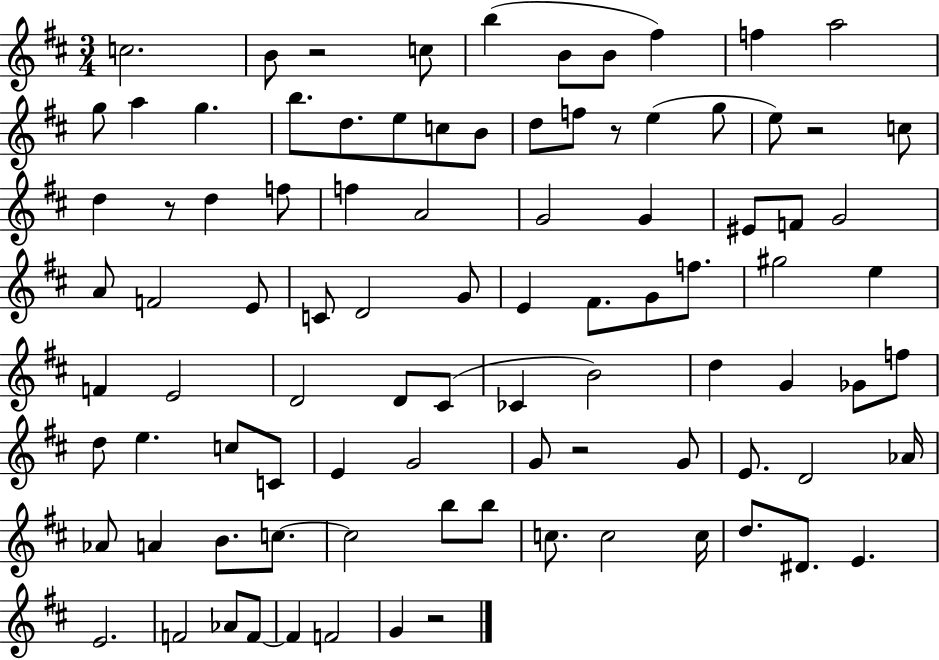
X:1
T:
M:3/4
L:1/8
K:D
=c6 | B z4 =c | (b2 B B f2) | =f2 a4 |
g a2 g3 | b3/2 d3/2 e =c B | d =f z (e2 g | e) z4 =c |
d2 z d2 =f | =f2 A4 | G4 G2 | ^E =F G4 |
A =F4 E | =C D4 G | E2 F3/2 G =f3/2 | ^g4 e2 |
=F2 E4 | D4 D (C | _C2 B4) | d2 G2 _G =f |
d e3 =c =C | E2 G4 | G z4 G | E3/2 D4 _A/2 |
_A =A2 B3/2 =c3/2- | =c4 b b | =c3/2 =c4 =c/2 | d3/2 ^D3/2 E3 |
E6 | =F4 _A =F- | =F2 =F4 | G2 z4 |]